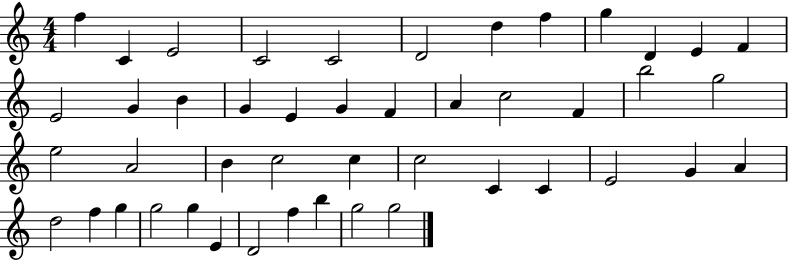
X:1
T:
M:4/4
L:1/8
K:C
f2 C2 E4 | C4 C4 | D4 d2 f2 | g2 D2 E2 F2 |
E4 G2 B2 | G2 E2 G2 F2 | A2 c4 F2 | b4 g4 |
e4 A4 | B2 c4 c2 | c4 C2 C2 | E4 G2 A2 |
d4 f2 g2 | g4 g2 E2 | D4 f2 b2 | g4 g4 |]